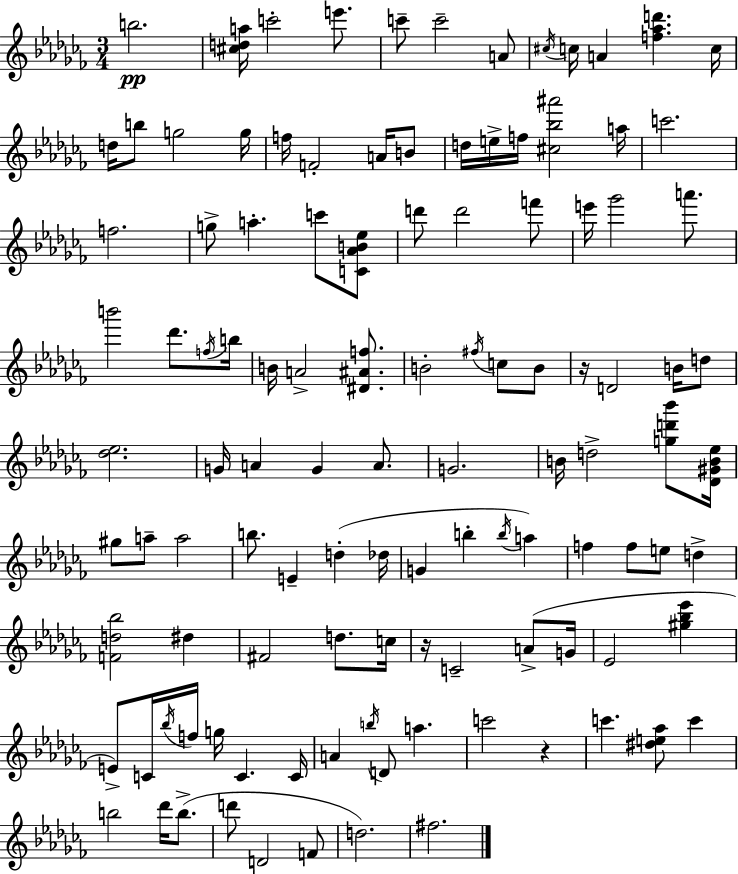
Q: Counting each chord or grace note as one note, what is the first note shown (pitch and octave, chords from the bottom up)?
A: B5